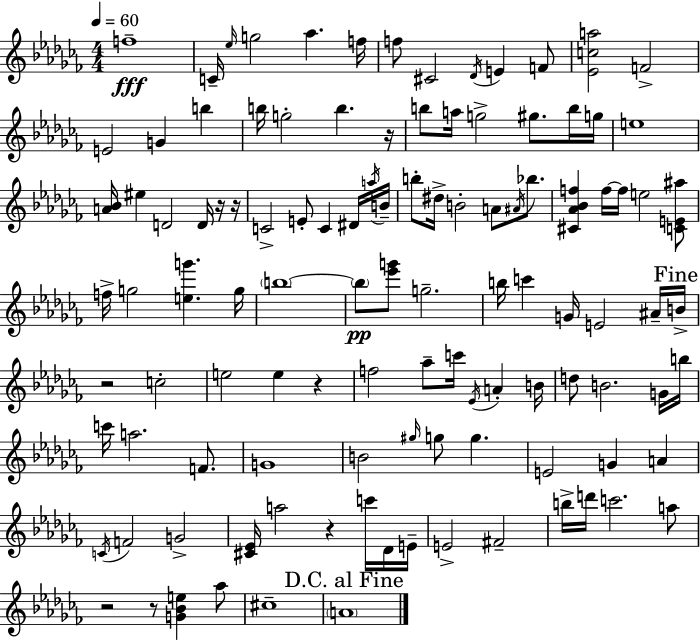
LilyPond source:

{
  \clef treble
  \numericTimeSignature
  \time 4/4
  \key aes \minor
  \tempo 4 = 60
  f''1--\fff | c'16-- \grace { ees''16 } g''2 aes''4. f''16 | f''8 cis'2 \acciaccatura { des'16 } e'4 f'8 | <ees' c'' a''>2 f'2-> | \break e'2 g'4 b''4 | b''16 g''2-. b''4. r16 | b''8 a''16 g''2-> gis''8. b''16 g''16 | e''1 | \break <a' bes'>16 eis''4 d'2 d'16 r16 r16 | c'2-> e'8-. c'4 dis'16 \acciaccatura { a''16 } b'16-- | b''8-. dis''16-> b'2-. a'8 \acciaccatura { ais'16 } bes''8. | <cis' aes' bes' f''>4 f''16~ f''16 e''2 <c' e' ais''>8 | \break f''16-> g''2 <e'' g'''>4. g''16 | \parenthesize b''1~ | \parenthesize b''8\pp <ees''' g'''>8 g''2.-- | b''16 c'''4 g'16 e'2 ais'16-- b'16-> | \break \once \override Score.RehearsalMark.break-visibility = #begin-of-line-invisible \once \override Score.RehearsalMark.self-alignment-X = #RIGHT \mark "Fine" r2 c''2-. | e''2 e''4 r4 | f''2 aes''8-- c'''16 \acciaccatura { ees'16 } a'4-. b'16 | d''8 b'2. g'16 b''16 | \break c'''16 a''2. f'8. | g'1 | b'2 \grace { gis''16 } g''8 g''4. | e'2 g'4 a'4 | \break \acciaccatura { c'16 } f'2 g'2-> | <cis' ees'>16 a''2 r4 c'''16 des'16 e'16-- | e'2-> fis'2-- | b''16-> d'''16 c'''2. a''8 | \break r2 r8 <g' bes' e''>4 aes''8 | cis''1-- | \parenthesize a'1 | \once \override Score.RehearsalMark.break-visibility = #begin-of-line-invisible \once \override Score.RehearsalMark.self-alignment-X = #RIGHT \mark "D.C. al Fine" \bar "|."
}